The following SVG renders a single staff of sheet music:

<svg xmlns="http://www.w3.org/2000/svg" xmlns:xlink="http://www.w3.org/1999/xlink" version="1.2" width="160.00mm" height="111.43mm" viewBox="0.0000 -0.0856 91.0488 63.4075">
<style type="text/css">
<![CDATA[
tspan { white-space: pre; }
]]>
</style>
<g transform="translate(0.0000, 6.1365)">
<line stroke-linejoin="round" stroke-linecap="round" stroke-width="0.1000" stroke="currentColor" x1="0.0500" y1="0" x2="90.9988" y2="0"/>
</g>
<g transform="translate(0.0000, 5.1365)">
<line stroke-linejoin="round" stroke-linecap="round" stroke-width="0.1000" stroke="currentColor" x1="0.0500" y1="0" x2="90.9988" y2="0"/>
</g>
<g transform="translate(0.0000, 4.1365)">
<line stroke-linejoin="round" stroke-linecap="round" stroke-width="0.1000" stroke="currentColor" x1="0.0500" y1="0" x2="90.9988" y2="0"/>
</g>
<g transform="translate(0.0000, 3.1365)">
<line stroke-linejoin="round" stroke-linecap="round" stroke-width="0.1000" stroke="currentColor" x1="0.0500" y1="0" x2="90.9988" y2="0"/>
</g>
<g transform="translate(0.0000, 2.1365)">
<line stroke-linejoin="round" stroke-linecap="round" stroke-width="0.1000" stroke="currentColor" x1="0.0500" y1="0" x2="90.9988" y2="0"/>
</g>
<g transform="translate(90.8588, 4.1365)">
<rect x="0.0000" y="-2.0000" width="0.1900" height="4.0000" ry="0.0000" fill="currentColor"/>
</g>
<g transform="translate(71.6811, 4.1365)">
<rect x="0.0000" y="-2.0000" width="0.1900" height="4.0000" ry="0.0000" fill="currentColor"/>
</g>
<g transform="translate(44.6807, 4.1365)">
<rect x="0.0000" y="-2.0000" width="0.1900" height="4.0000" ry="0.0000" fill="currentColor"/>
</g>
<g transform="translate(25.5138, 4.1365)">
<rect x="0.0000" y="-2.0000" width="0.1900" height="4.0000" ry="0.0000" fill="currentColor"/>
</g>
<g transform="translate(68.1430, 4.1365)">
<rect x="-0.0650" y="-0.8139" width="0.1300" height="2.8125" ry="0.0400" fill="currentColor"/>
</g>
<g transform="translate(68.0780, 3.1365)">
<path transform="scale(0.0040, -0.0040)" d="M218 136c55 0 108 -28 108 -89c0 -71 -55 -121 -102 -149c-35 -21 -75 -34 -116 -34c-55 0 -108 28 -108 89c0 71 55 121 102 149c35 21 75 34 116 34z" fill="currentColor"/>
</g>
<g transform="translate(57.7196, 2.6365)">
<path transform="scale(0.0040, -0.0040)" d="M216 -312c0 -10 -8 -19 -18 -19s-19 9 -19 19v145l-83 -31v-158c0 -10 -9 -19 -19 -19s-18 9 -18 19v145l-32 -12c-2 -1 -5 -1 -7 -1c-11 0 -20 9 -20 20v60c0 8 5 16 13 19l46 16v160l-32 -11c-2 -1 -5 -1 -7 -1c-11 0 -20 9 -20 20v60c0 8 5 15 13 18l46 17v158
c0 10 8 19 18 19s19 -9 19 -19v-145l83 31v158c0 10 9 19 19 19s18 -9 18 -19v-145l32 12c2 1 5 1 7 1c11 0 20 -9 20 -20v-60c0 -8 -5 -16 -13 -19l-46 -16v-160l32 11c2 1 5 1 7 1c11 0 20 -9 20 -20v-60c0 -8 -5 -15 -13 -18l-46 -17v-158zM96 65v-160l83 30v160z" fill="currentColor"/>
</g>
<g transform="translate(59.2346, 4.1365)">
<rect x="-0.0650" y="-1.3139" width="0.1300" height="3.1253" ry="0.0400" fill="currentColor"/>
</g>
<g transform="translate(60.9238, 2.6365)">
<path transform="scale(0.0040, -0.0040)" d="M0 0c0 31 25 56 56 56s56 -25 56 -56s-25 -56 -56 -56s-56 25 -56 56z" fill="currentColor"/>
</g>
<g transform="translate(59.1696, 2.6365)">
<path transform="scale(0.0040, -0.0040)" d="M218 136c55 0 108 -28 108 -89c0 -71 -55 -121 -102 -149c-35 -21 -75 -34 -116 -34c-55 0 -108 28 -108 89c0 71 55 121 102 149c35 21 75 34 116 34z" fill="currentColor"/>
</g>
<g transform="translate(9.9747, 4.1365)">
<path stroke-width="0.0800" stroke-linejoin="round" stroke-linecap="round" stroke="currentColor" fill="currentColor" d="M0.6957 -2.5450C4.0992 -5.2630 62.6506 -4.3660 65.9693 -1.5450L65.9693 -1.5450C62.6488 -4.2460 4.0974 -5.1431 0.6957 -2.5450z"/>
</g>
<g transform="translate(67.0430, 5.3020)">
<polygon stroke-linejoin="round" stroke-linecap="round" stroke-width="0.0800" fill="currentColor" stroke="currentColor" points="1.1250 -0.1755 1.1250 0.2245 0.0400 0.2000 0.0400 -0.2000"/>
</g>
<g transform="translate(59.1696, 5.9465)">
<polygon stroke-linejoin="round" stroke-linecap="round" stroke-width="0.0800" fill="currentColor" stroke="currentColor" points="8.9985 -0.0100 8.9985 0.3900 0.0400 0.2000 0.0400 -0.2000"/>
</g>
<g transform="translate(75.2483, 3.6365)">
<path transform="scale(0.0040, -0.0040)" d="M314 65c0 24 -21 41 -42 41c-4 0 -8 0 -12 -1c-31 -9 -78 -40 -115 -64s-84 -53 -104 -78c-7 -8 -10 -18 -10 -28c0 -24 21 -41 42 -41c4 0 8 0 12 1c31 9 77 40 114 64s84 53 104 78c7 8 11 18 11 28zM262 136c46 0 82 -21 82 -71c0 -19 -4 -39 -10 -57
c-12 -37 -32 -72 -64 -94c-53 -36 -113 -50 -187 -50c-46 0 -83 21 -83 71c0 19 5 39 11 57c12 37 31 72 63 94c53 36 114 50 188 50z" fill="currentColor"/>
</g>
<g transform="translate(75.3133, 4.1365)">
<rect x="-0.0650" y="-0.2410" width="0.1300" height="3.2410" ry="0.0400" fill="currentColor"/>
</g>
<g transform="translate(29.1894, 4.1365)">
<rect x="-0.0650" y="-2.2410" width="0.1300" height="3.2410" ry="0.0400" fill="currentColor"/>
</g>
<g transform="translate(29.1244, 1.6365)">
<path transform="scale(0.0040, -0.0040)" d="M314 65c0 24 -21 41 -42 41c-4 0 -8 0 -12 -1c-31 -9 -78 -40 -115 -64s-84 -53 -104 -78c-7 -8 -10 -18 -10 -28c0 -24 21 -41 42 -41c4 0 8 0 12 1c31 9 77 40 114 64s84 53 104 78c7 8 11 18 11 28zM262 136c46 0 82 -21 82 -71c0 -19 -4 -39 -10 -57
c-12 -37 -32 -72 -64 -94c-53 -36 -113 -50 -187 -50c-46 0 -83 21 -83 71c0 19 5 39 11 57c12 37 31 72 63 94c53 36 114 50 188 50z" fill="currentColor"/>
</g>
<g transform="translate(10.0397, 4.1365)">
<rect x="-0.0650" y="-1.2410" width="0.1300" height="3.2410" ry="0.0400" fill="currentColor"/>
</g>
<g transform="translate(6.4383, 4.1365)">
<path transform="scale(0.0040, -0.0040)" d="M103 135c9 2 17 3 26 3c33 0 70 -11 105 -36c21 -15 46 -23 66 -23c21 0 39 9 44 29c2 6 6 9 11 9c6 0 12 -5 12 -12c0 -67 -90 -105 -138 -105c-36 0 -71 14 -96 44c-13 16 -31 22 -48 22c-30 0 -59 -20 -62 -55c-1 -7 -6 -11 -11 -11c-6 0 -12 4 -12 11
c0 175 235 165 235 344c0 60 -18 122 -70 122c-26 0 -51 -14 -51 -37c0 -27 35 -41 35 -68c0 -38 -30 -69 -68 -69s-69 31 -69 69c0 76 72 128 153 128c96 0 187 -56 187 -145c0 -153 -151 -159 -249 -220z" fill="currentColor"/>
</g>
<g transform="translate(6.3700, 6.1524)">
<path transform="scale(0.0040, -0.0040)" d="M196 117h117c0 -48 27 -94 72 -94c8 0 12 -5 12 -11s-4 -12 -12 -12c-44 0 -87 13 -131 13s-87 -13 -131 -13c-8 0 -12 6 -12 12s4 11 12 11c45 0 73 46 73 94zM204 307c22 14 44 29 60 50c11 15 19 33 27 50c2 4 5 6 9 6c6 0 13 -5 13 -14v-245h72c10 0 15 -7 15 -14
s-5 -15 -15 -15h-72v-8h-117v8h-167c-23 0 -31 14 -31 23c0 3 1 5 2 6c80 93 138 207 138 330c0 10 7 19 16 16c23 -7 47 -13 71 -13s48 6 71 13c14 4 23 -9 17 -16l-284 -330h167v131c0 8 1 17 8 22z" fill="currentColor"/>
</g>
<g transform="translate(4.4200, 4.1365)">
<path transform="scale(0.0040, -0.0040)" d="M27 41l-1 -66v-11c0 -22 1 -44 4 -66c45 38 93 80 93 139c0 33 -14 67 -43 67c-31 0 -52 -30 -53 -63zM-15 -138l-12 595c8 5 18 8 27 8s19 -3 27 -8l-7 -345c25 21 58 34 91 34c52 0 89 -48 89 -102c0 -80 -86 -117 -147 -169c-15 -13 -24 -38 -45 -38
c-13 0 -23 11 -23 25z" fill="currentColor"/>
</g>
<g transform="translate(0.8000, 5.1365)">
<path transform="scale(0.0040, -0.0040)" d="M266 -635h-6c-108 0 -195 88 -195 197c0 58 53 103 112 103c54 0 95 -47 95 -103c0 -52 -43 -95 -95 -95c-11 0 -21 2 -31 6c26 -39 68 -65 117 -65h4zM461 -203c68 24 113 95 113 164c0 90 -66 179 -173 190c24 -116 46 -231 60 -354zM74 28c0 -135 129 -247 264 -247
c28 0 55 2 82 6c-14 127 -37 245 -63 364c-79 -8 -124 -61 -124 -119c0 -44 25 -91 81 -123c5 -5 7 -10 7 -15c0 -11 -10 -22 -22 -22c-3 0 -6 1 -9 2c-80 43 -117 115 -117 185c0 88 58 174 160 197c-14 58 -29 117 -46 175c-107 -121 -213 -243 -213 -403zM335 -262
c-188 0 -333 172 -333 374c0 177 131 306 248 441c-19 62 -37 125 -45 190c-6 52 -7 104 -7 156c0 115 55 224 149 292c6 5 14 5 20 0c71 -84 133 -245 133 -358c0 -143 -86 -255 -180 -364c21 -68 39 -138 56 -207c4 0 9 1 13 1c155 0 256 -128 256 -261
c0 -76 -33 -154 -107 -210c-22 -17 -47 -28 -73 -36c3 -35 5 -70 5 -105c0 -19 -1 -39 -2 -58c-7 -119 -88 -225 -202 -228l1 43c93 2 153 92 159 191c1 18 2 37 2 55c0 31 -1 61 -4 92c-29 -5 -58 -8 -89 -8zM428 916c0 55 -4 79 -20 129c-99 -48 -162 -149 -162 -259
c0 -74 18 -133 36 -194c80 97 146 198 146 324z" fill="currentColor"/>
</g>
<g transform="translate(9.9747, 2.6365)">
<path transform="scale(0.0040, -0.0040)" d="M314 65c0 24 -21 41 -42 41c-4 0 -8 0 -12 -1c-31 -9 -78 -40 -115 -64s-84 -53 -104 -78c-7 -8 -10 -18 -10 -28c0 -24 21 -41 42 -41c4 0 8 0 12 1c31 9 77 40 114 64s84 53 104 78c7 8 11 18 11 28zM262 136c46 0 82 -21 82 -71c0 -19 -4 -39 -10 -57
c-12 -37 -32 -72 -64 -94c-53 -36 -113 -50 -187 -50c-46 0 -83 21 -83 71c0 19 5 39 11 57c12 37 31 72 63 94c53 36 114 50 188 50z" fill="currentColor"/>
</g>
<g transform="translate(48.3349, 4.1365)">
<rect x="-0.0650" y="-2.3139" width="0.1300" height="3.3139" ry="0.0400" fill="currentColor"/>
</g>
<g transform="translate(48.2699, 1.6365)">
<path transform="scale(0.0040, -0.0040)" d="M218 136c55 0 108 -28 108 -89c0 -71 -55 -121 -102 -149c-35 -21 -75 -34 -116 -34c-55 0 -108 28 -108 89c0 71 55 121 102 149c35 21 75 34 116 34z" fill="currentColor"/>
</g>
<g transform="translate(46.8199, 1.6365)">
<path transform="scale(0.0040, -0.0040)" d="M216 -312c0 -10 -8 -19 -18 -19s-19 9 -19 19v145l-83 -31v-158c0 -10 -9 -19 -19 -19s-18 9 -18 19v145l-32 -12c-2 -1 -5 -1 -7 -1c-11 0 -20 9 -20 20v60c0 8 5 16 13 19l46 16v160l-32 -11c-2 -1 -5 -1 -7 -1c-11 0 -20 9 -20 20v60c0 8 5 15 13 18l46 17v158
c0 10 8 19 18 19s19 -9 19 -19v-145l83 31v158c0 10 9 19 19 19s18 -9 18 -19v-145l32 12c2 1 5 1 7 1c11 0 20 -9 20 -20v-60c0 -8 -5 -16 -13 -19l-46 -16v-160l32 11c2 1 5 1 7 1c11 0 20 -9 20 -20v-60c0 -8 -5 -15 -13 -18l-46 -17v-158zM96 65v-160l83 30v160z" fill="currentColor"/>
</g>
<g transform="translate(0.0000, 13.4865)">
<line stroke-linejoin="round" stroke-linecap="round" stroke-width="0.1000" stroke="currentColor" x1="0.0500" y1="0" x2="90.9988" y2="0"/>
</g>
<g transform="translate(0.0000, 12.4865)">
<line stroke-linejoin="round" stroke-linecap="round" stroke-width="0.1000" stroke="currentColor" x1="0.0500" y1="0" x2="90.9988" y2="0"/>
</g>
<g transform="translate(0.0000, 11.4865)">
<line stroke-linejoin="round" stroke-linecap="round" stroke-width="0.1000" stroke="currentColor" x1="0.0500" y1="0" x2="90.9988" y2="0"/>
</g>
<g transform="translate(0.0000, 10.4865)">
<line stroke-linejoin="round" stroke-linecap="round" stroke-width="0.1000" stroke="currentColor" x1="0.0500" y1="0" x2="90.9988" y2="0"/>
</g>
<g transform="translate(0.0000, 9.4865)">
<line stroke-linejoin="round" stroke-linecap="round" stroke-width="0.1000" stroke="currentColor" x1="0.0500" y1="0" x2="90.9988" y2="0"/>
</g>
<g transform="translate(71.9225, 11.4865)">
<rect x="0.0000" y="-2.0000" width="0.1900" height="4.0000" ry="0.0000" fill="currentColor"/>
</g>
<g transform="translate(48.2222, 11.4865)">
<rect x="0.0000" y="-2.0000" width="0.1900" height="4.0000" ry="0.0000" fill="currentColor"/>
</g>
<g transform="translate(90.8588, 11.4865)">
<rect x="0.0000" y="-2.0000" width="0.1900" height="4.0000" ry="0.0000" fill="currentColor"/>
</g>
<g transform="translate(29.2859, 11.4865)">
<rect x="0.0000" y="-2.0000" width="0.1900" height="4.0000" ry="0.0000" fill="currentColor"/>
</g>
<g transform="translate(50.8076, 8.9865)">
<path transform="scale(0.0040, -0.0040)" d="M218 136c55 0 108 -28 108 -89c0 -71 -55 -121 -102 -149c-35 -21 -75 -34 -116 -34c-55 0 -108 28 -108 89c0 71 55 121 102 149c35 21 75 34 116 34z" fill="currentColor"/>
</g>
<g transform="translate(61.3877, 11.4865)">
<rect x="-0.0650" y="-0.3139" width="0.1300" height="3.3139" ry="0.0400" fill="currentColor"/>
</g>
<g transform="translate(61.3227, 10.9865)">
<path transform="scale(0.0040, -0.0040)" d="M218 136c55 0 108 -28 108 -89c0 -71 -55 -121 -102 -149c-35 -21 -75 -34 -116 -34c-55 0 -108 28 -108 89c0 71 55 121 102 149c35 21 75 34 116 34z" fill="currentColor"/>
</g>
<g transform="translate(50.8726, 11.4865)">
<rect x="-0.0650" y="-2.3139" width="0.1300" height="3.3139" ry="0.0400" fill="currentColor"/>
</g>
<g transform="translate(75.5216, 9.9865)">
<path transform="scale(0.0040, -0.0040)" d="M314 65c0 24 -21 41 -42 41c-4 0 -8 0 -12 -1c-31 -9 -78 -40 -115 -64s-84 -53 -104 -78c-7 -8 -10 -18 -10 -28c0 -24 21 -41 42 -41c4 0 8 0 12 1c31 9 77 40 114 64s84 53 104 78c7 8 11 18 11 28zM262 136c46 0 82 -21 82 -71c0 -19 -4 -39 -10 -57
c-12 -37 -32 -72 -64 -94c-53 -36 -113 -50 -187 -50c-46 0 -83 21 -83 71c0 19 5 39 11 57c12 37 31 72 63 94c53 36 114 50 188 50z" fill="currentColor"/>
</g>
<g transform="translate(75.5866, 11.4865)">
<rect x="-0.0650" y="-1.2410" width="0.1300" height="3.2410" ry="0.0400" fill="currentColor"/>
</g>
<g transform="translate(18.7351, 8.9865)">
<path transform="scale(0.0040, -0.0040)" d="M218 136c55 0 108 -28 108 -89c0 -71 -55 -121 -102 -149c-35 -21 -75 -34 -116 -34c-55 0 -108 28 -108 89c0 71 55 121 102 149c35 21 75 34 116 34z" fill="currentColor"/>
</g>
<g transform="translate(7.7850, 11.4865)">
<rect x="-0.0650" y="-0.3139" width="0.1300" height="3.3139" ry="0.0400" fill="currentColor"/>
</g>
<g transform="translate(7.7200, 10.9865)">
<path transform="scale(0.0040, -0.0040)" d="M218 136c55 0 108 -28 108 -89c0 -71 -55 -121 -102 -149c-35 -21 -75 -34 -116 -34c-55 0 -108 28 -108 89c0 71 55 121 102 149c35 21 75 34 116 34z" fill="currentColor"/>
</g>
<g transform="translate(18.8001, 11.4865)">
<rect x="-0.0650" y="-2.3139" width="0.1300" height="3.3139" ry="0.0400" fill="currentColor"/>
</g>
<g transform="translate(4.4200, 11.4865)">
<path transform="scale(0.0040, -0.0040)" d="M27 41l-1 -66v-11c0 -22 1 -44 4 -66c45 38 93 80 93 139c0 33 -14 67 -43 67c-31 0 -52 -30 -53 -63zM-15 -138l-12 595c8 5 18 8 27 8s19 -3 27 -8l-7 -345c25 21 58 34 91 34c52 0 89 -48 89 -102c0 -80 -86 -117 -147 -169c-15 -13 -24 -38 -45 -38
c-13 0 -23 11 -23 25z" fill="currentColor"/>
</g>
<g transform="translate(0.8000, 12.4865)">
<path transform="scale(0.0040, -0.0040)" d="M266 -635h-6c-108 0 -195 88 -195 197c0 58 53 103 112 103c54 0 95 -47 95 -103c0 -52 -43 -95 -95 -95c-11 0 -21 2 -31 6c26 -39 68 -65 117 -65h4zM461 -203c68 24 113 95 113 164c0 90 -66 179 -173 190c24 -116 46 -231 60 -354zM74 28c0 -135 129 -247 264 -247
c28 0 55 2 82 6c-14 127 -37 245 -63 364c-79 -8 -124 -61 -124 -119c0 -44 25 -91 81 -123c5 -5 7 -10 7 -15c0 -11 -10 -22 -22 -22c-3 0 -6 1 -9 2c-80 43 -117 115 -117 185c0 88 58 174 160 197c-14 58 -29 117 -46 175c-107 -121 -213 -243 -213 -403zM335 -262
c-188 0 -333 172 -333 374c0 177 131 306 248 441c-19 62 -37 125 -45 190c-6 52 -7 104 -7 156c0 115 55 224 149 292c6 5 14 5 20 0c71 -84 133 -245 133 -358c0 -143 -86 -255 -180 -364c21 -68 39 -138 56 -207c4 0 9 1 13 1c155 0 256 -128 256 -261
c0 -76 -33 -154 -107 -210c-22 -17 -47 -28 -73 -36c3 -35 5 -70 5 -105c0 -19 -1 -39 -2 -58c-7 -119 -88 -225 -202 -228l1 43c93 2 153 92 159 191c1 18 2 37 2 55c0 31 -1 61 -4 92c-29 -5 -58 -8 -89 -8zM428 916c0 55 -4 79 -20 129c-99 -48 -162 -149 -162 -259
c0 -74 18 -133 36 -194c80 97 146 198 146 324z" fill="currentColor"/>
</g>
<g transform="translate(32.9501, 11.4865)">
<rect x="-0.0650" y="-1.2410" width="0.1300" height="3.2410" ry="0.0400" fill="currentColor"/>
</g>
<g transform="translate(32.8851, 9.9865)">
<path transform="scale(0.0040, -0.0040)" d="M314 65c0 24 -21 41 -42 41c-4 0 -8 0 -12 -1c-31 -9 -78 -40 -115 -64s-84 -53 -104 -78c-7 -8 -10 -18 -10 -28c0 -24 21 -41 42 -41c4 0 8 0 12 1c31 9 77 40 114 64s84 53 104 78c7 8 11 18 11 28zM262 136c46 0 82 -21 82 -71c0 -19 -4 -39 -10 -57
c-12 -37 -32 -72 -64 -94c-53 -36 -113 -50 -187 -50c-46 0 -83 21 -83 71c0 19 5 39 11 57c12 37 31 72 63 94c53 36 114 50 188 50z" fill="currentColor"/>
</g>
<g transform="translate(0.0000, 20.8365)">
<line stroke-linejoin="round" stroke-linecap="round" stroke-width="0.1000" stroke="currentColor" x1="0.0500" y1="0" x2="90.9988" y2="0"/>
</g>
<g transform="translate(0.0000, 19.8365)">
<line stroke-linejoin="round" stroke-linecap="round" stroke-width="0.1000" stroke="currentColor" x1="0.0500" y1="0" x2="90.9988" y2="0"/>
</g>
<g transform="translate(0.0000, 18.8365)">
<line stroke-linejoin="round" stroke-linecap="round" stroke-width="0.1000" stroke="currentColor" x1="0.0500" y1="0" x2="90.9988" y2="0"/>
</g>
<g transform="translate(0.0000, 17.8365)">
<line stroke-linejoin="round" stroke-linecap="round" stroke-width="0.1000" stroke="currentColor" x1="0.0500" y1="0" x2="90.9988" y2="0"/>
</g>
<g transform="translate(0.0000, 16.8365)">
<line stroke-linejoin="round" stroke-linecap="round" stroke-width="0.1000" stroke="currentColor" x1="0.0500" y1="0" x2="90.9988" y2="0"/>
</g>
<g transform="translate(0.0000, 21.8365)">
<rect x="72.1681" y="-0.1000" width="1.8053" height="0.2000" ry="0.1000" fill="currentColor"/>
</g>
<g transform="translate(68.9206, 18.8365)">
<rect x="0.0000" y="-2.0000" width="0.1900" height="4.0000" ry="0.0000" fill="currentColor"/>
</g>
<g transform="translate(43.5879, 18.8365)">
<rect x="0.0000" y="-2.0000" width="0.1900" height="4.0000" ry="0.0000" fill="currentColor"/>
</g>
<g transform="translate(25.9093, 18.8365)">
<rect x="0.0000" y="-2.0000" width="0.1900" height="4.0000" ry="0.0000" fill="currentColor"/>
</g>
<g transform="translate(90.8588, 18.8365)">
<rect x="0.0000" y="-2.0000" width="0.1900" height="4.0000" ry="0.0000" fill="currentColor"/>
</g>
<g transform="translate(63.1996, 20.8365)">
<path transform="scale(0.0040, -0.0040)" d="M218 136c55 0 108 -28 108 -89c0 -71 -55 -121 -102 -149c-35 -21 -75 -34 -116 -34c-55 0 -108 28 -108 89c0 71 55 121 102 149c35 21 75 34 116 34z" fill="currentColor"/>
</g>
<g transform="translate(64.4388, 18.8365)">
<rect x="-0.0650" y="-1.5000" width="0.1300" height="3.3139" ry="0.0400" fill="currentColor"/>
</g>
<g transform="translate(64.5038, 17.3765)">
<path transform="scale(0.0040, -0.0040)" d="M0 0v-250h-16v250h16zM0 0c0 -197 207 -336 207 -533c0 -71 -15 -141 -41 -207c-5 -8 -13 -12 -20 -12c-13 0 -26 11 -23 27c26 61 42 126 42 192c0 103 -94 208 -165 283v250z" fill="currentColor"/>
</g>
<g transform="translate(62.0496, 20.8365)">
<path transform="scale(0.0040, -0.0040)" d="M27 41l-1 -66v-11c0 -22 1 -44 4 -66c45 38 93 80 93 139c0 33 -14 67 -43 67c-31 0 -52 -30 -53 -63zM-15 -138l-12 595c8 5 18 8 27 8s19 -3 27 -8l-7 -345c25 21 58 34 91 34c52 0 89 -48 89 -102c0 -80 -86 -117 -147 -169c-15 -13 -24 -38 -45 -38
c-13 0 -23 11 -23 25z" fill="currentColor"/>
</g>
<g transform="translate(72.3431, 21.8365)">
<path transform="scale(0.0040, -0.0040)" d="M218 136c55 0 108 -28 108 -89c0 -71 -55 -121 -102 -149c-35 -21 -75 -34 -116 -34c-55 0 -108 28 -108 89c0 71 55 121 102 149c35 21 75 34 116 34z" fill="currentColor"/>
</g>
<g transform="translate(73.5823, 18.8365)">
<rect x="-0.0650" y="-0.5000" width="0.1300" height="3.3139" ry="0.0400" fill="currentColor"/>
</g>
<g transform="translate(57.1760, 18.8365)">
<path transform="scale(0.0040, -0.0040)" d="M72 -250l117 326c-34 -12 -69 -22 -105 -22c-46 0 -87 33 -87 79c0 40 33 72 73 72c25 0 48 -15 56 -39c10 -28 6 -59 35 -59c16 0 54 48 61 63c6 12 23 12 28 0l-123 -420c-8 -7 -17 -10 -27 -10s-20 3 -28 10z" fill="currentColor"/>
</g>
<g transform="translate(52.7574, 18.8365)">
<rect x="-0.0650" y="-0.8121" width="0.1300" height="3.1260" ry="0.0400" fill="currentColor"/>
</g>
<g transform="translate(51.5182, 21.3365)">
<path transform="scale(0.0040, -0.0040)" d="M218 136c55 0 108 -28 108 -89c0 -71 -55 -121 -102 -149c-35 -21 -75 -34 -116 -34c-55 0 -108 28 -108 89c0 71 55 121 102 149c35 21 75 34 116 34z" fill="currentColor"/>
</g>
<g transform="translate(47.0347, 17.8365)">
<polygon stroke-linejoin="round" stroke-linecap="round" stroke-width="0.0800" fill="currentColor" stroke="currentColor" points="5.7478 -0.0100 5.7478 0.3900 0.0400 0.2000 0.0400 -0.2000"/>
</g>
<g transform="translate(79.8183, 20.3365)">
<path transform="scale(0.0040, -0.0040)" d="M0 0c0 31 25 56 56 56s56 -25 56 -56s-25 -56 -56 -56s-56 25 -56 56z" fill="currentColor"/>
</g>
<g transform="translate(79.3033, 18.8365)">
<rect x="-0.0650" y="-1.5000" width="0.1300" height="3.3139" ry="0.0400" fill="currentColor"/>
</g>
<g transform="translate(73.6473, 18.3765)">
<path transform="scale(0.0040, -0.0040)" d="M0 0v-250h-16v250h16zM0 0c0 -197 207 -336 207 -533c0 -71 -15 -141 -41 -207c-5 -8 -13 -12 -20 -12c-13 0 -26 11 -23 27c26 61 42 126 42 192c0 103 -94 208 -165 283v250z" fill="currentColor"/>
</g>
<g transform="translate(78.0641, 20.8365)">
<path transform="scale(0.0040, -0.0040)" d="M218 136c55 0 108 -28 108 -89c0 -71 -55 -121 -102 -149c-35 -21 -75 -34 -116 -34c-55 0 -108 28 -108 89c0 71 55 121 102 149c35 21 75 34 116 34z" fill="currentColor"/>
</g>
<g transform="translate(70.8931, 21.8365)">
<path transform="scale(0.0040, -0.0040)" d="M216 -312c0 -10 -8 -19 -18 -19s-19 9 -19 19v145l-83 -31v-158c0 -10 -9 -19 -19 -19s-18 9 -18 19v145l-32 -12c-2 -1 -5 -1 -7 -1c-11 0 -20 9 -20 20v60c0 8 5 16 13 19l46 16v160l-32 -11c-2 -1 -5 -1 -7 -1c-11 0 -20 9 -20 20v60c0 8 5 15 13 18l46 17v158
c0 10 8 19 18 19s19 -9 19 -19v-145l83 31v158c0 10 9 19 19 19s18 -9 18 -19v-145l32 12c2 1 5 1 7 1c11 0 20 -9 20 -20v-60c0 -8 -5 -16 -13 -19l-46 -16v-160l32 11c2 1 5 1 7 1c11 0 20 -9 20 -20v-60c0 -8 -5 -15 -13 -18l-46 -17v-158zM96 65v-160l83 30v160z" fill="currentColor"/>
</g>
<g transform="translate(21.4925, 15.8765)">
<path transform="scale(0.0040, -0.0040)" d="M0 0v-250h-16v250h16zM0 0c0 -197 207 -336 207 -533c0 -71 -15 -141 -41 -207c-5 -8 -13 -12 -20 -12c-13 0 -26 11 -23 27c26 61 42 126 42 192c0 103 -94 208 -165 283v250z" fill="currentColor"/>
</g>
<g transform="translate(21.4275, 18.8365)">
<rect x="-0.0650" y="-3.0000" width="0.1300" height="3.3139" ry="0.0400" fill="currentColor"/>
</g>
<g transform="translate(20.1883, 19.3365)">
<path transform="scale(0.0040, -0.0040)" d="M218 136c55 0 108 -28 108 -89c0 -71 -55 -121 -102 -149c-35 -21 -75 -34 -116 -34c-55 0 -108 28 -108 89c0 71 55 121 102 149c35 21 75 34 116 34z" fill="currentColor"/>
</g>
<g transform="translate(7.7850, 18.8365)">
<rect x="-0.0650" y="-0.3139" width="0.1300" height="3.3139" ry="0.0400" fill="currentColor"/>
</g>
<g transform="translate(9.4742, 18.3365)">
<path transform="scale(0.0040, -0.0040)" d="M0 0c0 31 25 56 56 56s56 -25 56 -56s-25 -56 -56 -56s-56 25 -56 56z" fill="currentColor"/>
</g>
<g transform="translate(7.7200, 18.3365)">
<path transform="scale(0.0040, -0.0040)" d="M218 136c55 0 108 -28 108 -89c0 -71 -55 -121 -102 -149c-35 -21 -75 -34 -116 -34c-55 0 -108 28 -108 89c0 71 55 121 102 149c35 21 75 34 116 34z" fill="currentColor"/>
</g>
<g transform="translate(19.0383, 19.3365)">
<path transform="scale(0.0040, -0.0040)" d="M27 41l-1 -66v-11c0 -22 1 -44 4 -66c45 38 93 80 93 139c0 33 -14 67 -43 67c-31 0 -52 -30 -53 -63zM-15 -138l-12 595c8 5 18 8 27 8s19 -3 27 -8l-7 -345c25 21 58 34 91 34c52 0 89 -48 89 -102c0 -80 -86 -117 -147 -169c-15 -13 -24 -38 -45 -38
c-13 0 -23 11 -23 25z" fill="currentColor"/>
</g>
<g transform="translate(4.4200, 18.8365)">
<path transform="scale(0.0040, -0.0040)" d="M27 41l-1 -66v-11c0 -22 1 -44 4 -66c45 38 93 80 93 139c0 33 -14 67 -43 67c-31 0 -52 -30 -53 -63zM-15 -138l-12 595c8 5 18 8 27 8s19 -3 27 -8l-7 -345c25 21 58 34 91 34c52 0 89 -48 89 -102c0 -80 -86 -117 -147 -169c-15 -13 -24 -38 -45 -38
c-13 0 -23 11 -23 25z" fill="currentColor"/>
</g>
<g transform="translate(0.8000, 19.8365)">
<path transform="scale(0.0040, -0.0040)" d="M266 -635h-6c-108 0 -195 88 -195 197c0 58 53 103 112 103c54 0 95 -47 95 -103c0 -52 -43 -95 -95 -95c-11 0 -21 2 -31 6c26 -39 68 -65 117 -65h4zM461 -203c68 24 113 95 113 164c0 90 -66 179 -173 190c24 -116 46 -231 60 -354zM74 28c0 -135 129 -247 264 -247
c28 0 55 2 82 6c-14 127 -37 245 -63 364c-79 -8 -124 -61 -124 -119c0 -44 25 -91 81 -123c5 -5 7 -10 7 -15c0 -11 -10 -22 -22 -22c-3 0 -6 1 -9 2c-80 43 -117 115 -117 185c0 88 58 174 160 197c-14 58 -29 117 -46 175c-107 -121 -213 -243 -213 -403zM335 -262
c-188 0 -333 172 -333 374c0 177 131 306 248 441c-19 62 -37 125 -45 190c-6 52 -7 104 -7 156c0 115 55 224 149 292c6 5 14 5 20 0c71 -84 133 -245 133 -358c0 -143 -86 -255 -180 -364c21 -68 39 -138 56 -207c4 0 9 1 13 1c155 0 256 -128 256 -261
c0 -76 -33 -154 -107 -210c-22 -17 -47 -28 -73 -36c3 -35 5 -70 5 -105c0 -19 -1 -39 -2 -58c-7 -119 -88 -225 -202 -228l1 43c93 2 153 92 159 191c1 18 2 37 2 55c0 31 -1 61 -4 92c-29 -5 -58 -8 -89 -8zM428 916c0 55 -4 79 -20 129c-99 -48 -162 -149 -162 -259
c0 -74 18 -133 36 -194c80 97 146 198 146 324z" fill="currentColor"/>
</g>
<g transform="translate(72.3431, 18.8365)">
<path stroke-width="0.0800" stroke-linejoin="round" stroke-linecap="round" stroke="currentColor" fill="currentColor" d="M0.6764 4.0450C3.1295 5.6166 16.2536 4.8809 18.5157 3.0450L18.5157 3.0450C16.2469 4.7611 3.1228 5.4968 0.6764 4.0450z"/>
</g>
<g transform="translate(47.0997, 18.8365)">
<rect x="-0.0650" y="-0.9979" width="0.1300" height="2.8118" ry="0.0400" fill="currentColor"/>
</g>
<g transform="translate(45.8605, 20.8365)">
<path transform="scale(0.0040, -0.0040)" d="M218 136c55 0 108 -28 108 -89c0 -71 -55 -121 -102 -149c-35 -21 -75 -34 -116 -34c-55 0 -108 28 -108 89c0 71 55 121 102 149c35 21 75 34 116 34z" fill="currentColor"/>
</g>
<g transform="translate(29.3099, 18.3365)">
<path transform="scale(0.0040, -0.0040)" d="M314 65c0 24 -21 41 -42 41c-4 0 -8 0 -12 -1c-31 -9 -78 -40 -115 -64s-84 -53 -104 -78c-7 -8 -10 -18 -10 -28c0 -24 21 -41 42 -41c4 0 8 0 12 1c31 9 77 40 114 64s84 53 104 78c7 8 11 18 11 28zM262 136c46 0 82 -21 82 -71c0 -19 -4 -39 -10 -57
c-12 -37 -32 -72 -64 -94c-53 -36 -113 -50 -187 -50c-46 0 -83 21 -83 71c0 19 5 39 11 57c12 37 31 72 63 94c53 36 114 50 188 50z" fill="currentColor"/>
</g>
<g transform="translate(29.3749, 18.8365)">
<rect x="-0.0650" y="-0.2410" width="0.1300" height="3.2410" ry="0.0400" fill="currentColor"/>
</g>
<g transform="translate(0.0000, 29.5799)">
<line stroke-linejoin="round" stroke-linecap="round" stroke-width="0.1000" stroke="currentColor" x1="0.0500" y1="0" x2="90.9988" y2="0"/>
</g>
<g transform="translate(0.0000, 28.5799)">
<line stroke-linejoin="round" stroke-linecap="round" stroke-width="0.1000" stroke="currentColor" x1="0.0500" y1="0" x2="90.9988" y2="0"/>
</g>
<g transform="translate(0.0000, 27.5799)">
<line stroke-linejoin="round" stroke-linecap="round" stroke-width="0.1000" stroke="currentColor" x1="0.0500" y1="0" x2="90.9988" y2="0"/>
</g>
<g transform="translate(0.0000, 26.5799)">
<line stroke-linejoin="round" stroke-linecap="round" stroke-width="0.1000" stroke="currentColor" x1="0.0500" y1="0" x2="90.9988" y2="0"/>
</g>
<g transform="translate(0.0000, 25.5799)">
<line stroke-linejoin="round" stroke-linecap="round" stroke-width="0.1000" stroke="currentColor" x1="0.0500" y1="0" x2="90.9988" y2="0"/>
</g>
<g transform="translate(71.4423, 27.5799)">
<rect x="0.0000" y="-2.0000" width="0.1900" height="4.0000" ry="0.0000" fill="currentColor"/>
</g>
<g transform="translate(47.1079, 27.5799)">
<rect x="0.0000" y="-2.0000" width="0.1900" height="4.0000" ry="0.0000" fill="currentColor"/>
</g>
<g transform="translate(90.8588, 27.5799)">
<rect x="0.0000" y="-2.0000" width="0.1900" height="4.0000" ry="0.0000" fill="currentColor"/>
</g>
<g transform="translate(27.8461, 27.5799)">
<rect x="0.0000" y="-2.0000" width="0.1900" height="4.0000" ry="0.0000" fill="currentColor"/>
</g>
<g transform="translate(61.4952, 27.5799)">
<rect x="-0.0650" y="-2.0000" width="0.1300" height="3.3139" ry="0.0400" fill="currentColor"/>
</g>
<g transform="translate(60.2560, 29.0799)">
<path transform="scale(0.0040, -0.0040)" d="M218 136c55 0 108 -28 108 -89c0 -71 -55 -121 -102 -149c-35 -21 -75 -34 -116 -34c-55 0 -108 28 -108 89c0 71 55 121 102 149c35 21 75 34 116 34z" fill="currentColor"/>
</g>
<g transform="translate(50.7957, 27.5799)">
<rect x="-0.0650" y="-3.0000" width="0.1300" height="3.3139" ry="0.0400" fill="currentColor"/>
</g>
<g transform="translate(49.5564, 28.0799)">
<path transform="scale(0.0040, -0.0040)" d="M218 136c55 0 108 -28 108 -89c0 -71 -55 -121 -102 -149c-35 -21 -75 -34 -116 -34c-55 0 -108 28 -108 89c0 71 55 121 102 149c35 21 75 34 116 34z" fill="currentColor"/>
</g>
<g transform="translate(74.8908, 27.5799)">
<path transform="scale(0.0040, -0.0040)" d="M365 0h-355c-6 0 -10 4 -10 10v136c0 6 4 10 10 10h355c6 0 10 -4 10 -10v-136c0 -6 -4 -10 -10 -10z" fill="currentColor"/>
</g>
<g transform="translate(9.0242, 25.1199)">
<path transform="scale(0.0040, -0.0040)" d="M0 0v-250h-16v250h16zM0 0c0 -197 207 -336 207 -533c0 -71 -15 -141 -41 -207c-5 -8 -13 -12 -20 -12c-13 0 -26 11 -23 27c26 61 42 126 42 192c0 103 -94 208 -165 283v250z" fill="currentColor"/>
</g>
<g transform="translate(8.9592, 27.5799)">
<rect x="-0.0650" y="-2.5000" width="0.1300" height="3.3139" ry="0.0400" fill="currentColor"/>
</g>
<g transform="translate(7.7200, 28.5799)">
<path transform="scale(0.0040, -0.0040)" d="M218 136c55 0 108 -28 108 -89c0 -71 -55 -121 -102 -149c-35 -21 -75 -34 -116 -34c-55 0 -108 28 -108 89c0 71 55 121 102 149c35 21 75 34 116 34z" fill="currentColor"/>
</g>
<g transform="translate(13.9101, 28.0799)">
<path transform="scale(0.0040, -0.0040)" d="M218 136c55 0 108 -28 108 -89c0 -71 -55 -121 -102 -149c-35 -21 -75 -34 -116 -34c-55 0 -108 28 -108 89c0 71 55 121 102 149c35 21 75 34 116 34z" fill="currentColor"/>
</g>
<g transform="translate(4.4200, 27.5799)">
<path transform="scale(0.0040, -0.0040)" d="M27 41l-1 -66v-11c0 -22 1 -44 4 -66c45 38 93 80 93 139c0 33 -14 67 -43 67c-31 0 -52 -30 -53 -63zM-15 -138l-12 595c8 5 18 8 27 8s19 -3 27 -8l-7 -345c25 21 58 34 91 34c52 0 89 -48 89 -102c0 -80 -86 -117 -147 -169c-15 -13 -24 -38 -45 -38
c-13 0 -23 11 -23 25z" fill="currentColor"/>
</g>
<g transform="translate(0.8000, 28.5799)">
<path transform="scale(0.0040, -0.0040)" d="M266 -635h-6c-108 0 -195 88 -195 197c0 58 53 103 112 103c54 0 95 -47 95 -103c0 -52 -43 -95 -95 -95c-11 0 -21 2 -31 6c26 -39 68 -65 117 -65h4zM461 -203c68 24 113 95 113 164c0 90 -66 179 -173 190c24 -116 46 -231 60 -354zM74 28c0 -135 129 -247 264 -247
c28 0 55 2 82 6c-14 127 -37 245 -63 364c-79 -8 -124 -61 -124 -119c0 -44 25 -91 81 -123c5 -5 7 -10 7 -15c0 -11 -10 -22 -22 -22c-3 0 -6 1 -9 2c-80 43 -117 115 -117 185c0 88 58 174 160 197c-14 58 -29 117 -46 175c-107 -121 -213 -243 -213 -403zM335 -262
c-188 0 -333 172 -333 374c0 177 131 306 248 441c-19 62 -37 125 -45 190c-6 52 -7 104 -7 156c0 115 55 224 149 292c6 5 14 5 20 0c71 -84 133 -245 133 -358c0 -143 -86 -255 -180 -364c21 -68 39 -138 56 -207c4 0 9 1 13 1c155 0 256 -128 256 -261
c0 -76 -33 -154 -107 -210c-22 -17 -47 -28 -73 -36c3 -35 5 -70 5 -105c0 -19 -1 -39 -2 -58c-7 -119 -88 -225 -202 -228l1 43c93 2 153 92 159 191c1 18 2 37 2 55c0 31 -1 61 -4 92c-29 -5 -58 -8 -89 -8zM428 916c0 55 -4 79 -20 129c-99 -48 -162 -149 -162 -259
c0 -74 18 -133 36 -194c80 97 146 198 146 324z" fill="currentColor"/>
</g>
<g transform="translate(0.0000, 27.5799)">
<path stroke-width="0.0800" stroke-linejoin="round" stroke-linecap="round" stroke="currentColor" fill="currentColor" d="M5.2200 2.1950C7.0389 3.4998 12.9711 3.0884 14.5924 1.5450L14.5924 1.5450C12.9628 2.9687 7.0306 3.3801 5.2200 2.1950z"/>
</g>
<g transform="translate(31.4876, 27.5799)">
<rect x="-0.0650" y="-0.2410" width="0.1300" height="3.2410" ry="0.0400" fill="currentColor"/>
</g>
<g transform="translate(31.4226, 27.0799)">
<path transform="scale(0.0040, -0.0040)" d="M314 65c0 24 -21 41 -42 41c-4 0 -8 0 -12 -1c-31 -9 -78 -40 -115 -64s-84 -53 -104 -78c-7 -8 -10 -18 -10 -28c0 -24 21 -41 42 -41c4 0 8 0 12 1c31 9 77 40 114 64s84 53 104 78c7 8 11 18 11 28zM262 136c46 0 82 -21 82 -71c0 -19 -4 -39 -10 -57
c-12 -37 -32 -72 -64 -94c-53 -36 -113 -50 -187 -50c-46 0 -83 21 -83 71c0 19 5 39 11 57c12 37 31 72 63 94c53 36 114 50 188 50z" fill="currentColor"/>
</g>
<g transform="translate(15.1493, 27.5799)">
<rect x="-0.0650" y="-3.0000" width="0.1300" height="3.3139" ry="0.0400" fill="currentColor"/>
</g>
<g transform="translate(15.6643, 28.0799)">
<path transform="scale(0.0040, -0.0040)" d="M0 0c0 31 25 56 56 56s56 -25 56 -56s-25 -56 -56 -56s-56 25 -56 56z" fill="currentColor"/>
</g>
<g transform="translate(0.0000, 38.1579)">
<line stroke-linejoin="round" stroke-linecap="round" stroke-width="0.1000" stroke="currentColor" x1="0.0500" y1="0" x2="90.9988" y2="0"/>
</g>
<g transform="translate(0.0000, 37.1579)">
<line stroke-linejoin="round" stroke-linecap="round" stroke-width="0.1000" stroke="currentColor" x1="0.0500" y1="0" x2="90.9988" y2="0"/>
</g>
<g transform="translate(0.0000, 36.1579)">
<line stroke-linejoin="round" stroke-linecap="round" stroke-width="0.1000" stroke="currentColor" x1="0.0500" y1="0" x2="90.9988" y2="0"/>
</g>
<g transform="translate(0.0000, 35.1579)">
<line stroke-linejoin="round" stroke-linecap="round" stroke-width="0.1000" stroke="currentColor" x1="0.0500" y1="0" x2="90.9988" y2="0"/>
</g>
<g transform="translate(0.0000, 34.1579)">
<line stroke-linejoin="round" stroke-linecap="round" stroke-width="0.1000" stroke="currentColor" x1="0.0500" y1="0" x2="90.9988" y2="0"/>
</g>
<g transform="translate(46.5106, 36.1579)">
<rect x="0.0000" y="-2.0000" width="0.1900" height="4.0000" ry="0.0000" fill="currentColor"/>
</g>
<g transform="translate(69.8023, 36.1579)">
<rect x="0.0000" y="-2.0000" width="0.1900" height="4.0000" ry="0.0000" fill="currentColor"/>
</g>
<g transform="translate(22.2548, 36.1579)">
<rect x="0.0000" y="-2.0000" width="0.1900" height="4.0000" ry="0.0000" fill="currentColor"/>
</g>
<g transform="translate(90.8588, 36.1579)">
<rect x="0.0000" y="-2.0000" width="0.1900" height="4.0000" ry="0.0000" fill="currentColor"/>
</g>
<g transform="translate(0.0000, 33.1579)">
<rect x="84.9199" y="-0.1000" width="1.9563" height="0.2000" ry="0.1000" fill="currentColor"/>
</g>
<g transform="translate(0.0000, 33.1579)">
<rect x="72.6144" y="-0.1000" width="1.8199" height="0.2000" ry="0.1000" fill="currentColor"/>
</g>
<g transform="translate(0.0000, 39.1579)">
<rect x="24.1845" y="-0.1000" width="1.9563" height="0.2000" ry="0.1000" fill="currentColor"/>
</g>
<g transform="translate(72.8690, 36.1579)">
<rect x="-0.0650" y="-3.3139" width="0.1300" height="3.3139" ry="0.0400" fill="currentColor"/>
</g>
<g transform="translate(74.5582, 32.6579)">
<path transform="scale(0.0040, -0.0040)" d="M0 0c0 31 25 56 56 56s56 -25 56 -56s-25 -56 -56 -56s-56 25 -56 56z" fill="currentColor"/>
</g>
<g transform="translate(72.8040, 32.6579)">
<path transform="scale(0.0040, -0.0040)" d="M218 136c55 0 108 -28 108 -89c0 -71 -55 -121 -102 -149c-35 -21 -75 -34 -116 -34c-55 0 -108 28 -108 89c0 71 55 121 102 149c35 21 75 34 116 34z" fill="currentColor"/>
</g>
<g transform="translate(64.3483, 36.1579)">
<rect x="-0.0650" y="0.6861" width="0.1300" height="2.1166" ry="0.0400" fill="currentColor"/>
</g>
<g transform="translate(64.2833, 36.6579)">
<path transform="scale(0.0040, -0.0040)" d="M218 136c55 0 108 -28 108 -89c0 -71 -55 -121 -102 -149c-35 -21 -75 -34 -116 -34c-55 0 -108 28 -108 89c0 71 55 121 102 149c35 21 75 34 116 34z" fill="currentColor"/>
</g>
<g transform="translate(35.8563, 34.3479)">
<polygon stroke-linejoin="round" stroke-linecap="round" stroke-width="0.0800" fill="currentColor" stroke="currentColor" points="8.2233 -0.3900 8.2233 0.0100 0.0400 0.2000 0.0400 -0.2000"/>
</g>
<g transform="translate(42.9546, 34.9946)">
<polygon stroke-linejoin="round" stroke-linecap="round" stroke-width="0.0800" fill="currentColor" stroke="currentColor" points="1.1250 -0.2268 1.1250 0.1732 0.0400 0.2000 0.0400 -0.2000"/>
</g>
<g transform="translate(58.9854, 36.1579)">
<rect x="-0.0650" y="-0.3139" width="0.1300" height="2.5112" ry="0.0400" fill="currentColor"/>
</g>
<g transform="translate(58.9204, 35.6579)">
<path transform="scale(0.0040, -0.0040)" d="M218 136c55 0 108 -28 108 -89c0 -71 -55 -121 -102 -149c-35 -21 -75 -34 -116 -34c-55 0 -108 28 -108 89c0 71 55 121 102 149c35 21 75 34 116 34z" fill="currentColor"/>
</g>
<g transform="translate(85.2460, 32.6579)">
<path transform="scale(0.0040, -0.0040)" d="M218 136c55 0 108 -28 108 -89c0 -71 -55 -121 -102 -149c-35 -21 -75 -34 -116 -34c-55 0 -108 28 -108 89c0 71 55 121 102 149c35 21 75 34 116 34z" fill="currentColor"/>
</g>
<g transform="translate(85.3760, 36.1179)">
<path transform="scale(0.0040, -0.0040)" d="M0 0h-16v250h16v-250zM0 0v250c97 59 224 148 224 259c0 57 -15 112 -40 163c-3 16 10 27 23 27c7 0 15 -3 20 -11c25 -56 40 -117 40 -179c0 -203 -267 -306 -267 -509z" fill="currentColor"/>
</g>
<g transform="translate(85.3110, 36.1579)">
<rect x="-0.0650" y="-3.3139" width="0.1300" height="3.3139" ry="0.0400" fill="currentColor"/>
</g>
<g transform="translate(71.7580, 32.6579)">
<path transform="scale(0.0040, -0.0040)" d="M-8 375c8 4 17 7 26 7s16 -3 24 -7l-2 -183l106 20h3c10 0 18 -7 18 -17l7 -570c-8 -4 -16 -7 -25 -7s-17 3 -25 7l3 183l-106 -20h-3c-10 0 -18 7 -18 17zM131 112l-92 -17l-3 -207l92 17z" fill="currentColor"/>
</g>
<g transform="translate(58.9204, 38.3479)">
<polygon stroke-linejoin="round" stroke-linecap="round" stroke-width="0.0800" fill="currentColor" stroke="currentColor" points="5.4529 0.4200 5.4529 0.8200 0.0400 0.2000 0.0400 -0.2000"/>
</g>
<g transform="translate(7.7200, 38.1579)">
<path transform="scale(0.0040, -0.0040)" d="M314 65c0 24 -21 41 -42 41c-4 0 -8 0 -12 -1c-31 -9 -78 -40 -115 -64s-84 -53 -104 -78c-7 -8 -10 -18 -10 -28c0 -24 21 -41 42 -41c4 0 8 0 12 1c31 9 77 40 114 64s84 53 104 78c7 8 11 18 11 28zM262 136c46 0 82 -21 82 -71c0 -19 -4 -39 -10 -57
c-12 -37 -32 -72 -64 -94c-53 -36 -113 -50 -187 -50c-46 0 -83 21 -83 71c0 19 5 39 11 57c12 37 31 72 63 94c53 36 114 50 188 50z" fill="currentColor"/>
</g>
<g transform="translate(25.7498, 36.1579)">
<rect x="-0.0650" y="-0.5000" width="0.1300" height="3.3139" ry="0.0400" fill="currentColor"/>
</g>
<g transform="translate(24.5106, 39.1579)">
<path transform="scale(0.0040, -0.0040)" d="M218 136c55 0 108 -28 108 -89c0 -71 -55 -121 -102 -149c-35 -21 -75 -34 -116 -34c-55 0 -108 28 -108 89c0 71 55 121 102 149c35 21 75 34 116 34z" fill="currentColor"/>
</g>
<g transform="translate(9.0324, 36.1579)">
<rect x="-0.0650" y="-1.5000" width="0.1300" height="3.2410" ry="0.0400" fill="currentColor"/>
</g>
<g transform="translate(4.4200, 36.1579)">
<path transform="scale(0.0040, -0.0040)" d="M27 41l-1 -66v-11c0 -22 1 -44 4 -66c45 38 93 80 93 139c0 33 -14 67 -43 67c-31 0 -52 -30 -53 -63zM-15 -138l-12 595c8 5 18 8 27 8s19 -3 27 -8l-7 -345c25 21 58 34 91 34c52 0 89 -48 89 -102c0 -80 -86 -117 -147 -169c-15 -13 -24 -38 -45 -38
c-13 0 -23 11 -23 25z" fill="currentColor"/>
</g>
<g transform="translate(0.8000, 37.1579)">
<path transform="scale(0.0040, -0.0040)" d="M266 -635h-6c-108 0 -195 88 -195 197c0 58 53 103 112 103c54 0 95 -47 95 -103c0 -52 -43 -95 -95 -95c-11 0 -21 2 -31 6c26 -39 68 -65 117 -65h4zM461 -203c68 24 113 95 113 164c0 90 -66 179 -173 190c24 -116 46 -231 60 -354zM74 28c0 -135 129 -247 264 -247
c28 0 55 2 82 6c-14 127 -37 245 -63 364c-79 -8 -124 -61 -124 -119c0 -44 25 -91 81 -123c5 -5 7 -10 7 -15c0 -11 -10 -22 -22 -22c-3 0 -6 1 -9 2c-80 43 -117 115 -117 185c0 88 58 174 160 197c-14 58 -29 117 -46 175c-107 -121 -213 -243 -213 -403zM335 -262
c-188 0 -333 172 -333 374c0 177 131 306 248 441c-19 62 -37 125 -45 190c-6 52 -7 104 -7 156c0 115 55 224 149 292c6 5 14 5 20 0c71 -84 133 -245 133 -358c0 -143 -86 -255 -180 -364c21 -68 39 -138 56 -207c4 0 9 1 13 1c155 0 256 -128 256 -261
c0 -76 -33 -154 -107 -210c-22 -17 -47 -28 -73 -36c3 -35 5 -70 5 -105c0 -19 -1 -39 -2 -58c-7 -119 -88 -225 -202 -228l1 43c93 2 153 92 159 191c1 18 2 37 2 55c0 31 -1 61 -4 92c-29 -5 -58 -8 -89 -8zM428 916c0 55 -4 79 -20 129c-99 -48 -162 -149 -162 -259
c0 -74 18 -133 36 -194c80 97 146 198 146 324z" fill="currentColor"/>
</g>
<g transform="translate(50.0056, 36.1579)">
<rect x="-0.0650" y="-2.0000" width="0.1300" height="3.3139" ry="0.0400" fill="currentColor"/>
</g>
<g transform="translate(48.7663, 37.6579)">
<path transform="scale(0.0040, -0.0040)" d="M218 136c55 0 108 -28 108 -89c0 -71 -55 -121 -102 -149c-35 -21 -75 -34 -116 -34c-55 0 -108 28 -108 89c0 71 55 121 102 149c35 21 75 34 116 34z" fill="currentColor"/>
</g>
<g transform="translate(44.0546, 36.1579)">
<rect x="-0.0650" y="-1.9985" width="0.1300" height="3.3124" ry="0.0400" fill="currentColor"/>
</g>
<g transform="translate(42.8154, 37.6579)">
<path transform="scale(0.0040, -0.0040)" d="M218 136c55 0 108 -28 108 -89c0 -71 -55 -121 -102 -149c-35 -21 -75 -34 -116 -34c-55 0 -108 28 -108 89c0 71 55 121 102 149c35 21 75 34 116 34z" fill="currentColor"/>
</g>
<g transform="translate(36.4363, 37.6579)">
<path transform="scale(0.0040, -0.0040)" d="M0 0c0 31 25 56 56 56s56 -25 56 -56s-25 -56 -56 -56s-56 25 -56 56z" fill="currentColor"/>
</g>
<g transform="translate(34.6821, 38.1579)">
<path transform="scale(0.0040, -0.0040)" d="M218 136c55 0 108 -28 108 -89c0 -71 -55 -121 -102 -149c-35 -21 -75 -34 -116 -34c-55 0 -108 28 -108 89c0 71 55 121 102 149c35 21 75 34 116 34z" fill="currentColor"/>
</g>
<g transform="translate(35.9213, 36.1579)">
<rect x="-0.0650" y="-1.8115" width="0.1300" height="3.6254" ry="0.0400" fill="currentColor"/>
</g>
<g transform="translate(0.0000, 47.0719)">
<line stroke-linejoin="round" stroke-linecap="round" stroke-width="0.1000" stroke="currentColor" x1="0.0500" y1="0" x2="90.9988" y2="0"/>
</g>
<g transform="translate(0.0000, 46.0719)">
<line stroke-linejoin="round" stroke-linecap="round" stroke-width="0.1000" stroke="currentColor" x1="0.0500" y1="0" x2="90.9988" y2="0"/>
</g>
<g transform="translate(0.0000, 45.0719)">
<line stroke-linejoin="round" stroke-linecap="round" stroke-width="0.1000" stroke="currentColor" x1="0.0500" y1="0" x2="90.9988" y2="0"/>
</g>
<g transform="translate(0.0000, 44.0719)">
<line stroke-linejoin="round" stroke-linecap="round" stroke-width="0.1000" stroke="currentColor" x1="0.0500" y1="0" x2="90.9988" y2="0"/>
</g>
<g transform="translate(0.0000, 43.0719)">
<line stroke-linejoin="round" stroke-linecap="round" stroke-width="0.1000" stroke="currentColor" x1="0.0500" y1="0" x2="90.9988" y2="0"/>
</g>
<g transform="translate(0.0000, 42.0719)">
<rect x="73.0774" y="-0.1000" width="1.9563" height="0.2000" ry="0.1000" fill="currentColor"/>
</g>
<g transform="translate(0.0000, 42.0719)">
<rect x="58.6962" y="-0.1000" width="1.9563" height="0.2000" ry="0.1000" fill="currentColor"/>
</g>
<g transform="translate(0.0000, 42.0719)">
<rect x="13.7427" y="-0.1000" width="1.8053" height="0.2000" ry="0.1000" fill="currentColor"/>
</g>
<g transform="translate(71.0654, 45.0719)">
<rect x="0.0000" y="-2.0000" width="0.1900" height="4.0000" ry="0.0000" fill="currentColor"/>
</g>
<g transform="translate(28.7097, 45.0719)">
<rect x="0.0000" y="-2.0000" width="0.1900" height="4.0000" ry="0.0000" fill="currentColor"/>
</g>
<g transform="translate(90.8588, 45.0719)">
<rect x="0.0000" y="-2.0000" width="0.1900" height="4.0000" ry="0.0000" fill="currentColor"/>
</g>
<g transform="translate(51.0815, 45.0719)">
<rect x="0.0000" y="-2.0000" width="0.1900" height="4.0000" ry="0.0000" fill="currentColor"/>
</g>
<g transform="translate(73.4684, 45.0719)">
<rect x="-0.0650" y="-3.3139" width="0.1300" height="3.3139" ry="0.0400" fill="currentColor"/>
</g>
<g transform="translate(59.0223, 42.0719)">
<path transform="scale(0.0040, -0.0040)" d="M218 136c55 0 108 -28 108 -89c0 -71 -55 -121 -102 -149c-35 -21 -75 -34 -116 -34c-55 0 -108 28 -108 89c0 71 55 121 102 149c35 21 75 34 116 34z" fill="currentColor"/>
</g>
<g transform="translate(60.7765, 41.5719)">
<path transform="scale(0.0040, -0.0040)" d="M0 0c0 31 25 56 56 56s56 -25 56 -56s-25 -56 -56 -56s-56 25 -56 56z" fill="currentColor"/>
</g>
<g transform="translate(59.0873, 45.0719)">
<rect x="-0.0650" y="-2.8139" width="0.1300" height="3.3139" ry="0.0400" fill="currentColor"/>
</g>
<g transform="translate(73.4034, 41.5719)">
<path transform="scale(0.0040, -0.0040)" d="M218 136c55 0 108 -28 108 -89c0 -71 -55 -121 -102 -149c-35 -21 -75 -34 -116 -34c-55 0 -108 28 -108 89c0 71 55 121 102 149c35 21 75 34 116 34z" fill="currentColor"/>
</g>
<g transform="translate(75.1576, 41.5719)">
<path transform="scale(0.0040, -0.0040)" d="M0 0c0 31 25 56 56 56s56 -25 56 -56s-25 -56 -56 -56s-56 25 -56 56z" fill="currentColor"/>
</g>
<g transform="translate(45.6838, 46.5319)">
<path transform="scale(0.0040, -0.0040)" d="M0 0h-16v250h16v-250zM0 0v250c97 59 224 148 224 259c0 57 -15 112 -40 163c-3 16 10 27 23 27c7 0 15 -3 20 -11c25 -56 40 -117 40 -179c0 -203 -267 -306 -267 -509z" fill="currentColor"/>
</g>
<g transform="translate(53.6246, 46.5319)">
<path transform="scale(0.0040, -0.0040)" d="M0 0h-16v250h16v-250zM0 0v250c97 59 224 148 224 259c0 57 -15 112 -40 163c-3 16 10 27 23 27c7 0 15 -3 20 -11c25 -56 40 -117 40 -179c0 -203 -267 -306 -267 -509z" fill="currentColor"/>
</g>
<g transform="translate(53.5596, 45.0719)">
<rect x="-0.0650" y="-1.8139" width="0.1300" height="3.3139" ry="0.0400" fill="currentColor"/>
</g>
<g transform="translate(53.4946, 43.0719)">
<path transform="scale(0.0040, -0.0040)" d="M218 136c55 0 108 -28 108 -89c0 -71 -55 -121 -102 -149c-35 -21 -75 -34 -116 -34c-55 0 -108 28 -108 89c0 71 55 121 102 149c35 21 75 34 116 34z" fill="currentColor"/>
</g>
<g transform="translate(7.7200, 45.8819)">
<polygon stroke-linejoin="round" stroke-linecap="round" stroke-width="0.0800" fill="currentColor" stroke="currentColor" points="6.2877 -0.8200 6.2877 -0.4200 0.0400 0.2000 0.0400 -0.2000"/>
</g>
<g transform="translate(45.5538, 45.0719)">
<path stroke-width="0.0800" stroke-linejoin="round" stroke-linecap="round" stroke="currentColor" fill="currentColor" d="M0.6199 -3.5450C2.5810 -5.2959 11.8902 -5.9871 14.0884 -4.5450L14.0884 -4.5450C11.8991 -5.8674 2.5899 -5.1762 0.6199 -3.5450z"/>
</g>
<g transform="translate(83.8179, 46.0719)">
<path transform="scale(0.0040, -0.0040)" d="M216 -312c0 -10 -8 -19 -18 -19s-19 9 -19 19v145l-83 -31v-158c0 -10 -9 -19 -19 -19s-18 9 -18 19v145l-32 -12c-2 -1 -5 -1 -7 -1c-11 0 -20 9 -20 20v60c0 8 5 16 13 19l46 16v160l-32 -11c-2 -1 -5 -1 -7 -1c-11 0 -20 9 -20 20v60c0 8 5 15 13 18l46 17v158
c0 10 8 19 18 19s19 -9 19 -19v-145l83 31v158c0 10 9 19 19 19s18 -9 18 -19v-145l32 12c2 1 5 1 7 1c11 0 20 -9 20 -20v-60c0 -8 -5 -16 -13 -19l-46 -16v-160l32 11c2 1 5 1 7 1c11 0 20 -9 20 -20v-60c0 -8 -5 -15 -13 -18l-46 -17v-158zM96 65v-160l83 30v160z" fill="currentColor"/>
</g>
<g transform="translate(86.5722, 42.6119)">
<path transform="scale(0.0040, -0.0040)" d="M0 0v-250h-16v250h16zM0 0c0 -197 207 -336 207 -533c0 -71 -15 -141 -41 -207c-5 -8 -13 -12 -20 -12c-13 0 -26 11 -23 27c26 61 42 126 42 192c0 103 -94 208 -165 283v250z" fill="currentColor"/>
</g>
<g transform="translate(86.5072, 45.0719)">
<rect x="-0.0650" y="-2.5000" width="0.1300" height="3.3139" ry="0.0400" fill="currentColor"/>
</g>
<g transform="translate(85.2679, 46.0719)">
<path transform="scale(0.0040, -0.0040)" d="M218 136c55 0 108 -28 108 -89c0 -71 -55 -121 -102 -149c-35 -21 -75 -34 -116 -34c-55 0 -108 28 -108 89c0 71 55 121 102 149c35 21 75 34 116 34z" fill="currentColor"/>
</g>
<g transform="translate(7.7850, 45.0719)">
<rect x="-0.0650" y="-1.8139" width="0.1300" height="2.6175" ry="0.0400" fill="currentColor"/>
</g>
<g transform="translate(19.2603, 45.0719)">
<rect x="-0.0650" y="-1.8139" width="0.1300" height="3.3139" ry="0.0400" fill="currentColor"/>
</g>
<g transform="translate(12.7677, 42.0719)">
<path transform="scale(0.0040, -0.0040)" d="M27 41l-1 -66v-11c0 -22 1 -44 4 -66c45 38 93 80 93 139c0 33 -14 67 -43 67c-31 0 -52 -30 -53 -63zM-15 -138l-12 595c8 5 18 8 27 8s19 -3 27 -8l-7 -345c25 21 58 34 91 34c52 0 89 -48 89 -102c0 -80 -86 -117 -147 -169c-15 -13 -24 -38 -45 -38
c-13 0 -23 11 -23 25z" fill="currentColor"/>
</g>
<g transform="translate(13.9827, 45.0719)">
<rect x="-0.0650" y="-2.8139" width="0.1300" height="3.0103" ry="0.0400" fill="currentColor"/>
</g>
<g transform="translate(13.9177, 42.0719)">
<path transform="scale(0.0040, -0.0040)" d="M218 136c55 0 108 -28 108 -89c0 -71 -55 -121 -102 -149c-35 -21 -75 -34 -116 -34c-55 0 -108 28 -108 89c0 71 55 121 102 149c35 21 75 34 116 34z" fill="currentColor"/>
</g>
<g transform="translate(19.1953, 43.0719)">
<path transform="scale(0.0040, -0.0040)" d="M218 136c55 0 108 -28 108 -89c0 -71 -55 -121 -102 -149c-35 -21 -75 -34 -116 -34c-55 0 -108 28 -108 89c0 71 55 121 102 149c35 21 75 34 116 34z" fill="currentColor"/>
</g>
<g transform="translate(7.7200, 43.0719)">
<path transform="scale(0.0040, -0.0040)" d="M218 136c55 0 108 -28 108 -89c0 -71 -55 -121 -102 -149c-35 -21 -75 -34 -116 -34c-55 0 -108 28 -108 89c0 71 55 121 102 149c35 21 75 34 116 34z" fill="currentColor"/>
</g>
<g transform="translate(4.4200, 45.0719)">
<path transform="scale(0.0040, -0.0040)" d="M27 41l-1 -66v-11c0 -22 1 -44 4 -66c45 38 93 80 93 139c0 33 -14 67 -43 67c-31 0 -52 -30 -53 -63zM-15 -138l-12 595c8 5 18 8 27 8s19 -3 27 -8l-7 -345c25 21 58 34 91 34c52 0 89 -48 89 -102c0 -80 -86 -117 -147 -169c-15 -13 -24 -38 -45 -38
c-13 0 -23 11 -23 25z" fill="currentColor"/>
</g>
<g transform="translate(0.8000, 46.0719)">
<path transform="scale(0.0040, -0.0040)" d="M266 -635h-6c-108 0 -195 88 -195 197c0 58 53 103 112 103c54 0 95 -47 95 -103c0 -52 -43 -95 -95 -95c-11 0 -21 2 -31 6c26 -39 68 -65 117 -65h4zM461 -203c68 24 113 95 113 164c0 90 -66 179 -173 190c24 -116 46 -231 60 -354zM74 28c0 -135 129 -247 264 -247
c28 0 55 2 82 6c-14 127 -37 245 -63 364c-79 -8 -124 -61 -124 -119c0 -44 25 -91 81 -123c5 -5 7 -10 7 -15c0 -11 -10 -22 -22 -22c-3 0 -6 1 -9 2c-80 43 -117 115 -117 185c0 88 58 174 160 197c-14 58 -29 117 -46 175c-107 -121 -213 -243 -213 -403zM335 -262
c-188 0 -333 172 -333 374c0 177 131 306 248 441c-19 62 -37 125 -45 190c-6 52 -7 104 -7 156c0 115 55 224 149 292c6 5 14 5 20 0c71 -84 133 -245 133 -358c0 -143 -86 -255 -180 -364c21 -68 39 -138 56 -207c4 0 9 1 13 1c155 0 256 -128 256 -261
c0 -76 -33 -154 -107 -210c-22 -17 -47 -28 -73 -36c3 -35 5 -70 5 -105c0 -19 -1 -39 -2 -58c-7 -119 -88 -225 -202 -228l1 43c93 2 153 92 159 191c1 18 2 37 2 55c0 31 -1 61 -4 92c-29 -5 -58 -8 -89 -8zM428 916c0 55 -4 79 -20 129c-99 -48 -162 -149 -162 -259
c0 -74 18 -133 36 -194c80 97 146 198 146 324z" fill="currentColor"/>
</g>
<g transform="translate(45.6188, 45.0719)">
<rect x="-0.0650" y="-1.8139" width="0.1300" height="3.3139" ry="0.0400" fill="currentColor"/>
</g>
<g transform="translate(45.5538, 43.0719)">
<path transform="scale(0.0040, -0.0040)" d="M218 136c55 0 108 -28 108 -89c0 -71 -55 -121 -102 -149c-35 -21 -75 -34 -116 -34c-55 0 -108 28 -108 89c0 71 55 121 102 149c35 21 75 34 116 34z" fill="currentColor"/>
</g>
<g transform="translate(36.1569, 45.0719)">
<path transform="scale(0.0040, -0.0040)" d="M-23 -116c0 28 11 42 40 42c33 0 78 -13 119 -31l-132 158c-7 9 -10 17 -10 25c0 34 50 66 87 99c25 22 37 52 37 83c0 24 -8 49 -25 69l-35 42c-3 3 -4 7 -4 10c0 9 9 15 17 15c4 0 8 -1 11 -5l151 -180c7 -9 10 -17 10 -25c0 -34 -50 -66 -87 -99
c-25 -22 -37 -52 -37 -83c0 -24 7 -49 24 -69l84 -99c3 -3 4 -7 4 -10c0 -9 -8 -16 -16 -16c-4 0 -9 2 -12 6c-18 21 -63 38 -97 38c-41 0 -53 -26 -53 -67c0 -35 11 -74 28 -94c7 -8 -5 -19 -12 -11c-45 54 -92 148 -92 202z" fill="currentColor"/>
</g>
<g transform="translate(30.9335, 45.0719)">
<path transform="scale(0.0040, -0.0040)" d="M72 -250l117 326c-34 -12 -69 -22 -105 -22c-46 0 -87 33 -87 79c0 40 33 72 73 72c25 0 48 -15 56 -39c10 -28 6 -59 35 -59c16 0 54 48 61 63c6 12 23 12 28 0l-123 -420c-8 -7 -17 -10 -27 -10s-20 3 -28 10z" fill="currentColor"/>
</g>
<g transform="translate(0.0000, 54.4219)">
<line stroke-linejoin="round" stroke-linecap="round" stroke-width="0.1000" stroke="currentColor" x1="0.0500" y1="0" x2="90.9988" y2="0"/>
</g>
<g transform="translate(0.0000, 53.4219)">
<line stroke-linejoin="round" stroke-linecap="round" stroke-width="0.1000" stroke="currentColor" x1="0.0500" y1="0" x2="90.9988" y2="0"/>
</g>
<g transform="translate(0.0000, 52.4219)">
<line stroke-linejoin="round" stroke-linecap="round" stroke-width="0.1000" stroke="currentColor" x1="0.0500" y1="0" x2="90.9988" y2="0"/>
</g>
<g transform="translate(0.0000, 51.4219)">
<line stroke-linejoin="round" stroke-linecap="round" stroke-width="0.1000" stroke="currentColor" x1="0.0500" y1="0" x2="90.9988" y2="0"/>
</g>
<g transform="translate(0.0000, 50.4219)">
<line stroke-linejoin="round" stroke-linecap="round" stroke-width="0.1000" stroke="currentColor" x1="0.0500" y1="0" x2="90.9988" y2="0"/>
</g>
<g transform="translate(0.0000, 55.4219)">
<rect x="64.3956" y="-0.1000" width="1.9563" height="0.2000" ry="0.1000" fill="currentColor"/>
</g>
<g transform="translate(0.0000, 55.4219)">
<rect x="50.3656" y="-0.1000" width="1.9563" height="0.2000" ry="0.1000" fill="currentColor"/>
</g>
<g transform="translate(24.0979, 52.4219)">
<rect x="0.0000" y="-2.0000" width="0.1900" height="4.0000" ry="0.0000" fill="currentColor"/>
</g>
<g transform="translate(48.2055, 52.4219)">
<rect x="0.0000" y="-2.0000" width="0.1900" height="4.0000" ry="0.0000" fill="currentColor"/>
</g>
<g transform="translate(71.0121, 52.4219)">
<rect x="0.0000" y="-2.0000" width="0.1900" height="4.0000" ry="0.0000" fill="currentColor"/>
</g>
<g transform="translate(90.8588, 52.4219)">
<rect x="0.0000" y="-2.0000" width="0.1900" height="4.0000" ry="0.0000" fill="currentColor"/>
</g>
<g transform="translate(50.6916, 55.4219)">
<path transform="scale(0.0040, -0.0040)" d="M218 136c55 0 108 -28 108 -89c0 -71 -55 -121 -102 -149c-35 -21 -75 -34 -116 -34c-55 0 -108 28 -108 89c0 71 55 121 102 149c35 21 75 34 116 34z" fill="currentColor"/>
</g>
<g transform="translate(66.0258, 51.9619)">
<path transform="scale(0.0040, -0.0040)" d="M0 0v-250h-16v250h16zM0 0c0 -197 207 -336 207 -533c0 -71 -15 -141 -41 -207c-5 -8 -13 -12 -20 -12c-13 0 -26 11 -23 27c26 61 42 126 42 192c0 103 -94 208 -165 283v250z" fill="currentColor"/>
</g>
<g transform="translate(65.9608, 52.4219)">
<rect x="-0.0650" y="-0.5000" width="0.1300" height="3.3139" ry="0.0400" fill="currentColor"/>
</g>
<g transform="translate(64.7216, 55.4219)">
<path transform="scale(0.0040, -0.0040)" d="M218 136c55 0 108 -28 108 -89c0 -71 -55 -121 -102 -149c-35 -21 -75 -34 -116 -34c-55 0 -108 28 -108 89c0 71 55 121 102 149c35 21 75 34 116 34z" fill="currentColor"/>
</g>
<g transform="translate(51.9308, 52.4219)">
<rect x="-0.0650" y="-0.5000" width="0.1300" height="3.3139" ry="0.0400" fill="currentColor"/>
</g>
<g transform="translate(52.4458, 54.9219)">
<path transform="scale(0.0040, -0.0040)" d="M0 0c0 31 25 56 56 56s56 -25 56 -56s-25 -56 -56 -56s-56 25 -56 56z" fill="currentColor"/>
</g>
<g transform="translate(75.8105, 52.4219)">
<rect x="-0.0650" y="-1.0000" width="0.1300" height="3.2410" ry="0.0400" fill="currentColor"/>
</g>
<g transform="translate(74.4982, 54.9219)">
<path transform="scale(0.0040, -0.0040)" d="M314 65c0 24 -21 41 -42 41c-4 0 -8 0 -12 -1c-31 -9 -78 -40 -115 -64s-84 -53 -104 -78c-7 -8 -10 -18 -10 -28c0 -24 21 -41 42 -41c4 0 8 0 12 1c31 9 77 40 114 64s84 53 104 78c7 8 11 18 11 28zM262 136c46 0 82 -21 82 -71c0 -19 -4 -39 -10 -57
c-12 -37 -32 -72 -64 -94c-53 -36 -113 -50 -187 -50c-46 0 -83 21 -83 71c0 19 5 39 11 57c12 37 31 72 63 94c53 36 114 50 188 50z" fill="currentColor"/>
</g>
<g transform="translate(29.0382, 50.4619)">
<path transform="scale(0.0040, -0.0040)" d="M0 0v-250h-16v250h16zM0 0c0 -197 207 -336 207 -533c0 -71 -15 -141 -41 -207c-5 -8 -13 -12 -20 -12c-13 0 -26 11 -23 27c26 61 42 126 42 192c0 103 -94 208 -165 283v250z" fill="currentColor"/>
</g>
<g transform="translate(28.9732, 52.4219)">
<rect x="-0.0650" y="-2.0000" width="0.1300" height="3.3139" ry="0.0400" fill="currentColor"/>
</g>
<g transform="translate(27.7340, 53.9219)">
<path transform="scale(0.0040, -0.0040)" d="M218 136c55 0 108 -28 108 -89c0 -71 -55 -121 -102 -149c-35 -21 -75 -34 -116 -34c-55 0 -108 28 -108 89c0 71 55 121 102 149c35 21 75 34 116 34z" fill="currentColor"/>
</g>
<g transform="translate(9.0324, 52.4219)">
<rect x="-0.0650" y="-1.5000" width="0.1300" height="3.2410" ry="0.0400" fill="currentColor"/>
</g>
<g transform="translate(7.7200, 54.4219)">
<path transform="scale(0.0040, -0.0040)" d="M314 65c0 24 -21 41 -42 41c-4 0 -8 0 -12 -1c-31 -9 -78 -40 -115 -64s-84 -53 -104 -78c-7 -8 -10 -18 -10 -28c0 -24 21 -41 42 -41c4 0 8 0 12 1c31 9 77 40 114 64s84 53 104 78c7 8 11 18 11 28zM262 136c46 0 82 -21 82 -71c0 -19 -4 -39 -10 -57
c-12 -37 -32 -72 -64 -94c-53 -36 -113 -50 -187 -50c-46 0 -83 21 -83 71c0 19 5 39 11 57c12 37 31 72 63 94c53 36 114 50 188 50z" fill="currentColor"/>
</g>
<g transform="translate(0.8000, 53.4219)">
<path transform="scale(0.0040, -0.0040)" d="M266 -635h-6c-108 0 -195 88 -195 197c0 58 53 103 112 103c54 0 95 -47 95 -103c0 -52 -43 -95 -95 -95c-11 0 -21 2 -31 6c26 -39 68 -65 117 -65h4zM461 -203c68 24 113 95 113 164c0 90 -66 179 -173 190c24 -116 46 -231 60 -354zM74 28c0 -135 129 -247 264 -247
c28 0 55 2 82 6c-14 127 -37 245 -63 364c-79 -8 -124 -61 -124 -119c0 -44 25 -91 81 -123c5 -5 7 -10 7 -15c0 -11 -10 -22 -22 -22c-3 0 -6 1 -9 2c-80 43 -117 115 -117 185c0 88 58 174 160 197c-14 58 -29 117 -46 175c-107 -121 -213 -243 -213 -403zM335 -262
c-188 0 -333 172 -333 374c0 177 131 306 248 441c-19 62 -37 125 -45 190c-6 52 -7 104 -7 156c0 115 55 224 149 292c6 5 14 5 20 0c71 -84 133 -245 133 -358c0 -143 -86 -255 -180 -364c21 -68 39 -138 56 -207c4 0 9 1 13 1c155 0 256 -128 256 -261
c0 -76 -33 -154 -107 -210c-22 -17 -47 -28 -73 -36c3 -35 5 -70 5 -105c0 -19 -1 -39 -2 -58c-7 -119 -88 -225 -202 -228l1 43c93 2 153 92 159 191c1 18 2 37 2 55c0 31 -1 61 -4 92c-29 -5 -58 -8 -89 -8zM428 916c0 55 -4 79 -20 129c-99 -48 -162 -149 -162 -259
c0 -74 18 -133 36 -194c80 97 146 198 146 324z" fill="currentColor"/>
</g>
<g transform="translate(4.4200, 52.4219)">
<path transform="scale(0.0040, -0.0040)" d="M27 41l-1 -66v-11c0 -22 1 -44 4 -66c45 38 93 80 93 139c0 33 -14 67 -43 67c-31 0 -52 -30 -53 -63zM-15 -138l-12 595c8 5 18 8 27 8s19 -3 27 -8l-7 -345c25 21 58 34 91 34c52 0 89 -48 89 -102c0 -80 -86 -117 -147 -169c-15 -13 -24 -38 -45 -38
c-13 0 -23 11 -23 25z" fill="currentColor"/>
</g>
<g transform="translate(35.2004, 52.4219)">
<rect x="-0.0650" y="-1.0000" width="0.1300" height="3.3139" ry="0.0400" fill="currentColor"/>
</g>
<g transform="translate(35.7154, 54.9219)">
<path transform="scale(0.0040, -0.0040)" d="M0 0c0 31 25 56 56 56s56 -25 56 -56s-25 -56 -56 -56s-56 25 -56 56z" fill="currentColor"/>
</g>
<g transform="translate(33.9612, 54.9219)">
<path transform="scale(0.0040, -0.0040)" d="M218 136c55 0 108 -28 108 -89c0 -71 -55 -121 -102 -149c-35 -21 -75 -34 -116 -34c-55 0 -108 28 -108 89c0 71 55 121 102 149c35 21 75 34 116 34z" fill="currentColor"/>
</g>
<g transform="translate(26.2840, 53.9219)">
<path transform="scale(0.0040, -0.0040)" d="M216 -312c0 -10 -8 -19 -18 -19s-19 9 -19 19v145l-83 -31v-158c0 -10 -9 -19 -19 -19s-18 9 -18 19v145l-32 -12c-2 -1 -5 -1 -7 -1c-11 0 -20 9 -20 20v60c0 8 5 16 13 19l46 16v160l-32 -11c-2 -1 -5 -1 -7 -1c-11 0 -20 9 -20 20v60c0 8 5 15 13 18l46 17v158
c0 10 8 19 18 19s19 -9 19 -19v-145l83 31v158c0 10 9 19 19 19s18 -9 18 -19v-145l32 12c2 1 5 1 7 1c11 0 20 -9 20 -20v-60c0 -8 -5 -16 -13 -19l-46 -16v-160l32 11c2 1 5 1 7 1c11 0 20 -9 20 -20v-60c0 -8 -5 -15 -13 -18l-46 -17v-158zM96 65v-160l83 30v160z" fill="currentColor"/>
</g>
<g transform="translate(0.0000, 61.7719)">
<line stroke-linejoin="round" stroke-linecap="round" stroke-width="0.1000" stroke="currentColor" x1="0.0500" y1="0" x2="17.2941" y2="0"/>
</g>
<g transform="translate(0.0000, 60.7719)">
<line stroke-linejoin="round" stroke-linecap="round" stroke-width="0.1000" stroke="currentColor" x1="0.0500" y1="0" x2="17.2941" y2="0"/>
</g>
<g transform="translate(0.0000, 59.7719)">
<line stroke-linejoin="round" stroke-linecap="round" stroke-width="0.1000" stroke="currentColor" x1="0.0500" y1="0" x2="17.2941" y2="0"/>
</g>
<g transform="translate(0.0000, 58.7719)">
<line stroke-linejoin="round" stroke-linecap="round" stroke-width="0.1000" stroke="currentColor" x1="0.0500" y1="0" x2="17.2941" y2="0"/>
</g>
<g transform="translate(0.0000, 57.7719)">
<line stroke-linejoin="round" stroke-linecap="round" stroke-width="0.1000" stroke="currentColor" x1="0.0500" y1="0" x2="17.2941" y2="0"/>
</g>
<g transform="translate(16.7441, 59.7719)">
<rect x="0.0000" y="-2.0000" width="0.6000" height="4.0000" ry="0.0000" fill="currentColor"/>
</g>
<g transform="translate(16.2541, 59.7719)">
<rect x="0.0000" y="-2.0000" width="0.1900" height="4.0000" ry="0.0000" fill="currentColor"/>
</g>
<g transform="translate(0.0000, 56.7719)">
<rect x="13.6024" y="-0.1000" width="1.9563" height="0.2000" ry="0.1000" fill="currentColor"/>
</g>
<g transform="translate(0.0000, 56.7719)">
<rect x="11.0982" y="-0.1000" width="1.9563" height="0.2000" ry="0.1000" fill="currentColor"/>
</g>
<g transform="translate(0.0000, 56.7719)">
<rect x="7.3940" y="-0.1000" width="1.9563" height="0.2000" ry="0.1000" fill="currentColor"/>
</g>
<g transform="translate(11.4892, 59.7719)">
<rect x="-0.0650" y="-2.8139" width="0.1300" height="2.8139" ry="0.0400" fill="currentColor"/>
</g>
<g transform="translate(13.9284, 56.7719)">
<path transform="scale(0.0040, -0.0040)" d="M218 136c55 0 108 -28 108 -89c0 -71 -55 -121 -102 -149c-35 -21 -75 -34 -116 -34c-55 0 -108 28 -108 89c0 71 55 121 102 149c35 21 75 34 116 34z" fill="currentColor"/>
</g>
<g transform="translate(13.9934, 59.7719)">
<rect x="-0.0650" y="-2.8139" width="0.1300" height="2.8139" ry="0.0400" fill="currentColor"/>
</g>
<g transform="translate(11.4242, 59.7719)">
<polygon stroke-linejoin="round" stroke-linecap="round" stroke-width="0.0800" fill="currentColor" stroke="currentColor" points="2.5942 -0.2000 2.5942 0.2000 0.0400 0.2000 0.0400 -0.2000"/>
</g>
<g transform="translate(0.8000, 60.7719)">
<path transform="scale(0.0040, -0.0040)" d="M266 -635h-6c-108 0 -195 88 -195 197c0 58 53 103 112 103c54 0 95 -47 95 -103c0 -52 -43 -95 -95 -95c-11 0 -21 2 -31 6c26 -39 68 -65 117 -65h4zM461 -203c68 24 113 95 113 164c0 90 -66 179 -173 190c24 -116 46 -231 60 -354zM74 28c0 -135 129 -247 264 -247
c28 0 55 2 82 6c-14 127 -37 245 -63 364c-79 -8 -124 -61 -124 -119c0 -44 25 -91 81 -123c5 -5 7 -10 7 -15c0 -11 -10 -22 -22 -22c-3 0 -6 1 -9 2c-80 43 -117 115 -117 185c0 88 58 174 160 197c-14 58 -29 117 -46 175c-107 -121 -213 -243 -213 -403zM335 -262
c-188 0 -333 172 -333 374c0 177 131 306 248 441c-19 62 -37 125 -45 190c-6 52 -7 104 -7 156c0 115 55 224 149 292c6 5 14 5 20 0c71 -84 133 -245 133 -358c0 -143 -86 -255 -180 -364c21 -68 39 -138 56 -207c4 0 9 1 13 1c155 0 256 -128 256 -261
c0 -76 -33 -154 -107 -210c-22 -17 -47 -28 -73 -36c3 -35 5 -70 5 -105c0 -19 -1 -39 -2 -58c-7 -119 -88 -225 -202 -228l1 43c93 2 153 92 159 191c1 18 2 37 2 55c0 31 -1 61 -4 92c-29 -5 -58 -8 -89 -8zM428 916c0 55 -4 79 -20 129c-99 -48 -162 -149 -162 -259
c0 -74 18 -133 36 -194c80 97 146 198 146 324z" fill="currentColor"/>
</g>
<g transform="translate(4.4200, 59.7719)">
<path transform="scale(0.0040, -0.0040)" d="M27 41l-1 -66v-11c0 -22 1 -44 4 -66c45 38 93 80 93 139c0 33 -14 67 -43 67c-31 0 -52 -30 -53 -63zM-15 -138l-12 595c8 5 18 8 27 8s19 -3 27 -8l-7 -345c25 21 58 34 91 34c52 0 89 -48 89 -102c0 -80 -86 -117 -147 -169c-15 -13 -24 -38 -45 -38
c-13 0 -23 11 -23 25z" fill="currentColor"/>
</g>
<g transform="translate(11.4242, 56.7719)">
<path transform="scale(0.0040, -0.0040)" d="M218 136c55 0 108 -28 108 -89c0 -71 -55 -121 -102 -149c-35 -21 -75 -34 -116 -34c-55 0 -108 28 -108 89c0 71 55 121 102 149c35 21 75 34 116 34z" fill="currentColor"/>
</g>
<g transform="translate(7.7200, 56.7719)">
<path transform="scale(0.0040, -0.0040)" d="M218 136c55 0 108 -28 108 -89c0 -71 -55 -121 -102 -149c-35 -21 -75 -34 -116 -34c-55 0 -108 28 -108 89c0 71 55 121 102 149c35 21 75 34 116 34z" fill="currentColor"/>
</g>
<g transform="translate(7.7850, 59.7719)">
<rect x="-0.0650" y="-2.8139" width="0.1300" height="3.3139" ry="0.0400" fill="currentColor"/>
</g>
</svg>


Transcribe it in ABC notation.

X:1
T:
M:2/4
L:1/8
K:F
(e4 | g4 | ^g2 ^e3/2 d/2 | c4) |
c2 g2 | e4 | g2 c2 | e4 |
c3 _A | c4 | E D z _E | (^C E3 |
G A3) | c4 | A2 F2 | z4 |
E4 | C2 E3/2 F/2 | F2 c A | =b3 =b |
f _a f2 | z z2 (f | f a3) | b3 ^G |
E4 | ^F D3 | C3 C | D4 |
a2 a a |]